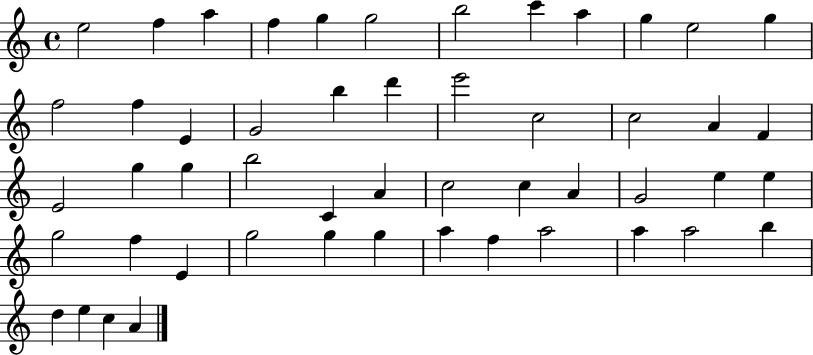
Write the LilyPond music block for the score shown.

{
  \clef treble
  \time 4/4
  \defaultTimeSignature
  \key c \major
  e''2 f''4 a''4 | f''4 g''4 g''2 | b''2 c'''4 a''4 | g''4 e''2 g''4 | \break f''2 f''4 e'4 | g'2 b''4 d'''4 | e'''2 c''2 | c''2 a'4 f'4 | \break e'2 g''4 g''4 | b''2 c'4 a'4 | c''2 c''4 a'4 | g'2 e''4 e''4 | \break g''2 f''4 e'4 | g''2 g''4 g''4 | a''4 f''4 a''2 | a''4 a''2 b''4 | \break d''4 e''4 c''4 a'4 | \bar "|."
}